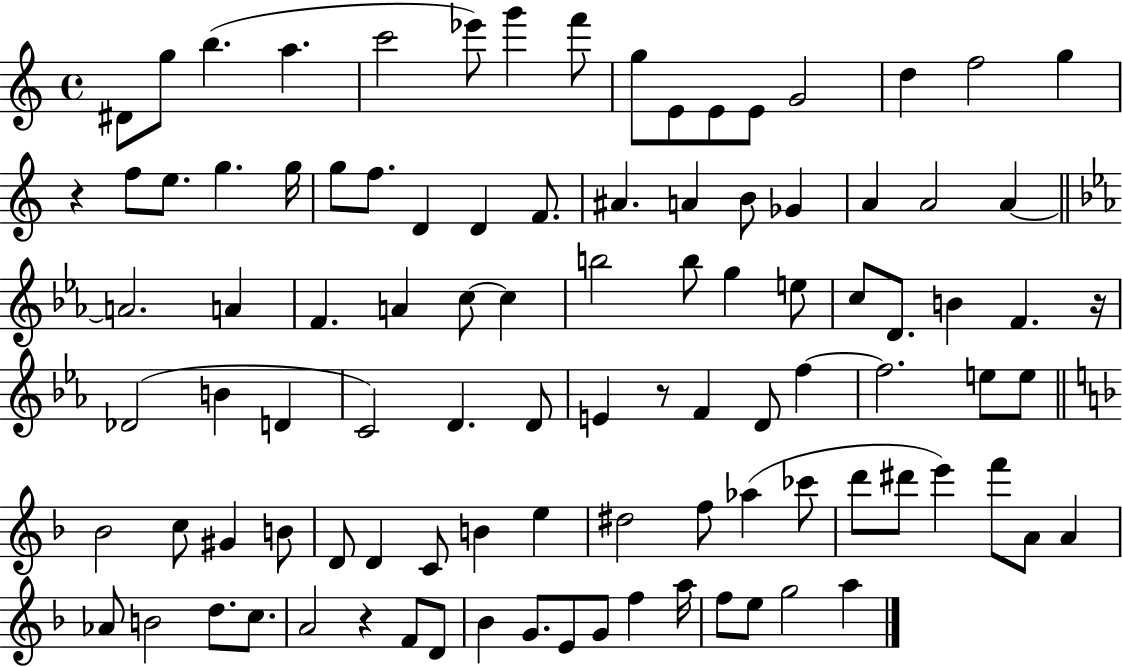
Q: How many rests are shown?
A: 4